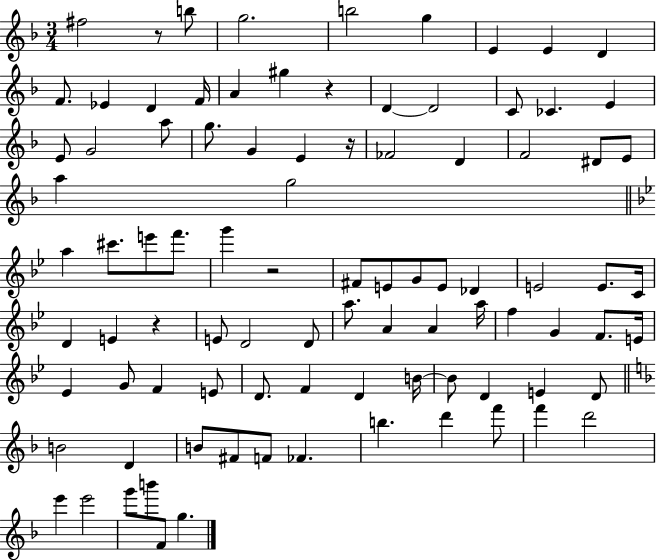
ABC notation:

X:1
T:
M:3/4
L:1/8
K:F
^f4 z =b | g6 | =b4 g2 | E2 E2 D2 |
F3/2 _E2 D2 F/2 | A2 ^g2 z2 | D2- D4 | C _C3 E2 |
E G4 a | g3/2 G2 E2 z/2 | _F4 D2 | F4 ^D E |
a2 g4 ||
K:Gm
a2 ^c'3/2 =e' f'3/2 | g'2 z4 | ^F =E G =E _D2 | =E4 =E3/2 C/2 |
D2 =E2 z2 | =E D4 D | a3/2 A2 A2 a/2 | f2 G2 F3/2 =E/2 |
E2 G F2 =E | D3/2 F2 D2 =B/2- | =B D2 =E2 D ||
K:Dm
=B4 D2 | =B ^F =F _F3 | =b3 d'2 f' | f'2 d'4 |
e'2 e'4 | g' =b' F g3 |]